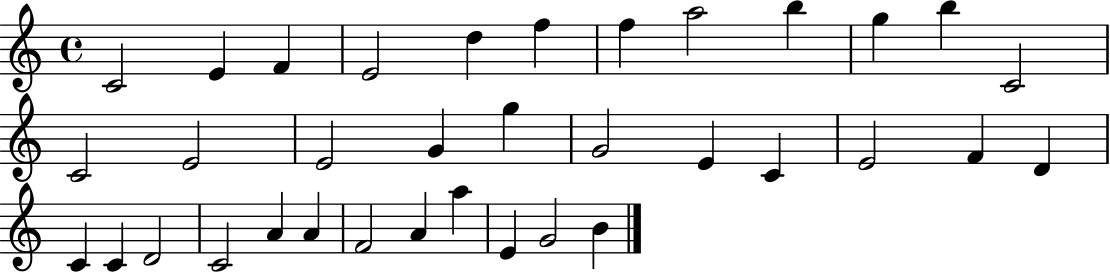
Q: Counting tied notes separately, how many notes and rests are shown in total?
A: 35